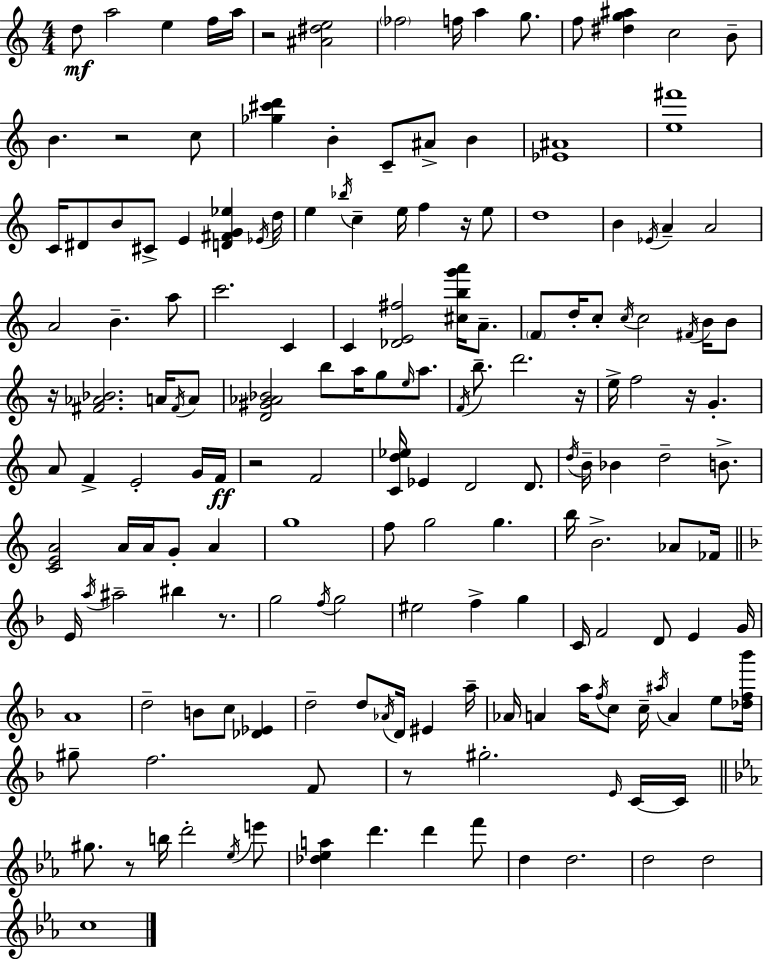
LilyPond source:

{
  \clef treble
  \numericTimeSignature
  \time 4/4
  \key c \major
  d''8\mf a''2 e''4 f''16 a''16 | r2 <ais' dis'' e''>2 | \parenthesize fes''2 f''16 a''4 g''8. | f''8 <dis'' g'' ais''>4 c''2 b'8-- | \break b'4. r2 c''8 | <ges'' cis''' d'''>4 b'4-. c'8-- ais'8-> b'4 | <ees' ais'>1 | <e'' fis'''>1 | \break c'16 dis'8 b'8 cis'8-> e'4 <d' fis' g' ees''>4 \acciaccatura { ees'16 } d''16 | e''4 \acciaccatura { bes''16 } c''4-- e''16 f''4 r16 e''8 | d''1 | b'4 \acciaccatura { ees'16 } a'4-- a'2 | \break a'2 b'4.-- a''8 | c'''2. c'4 | c'4 <des' e' fis''>2 <cis'' b'' g''' a'''>16 a'8.-- | \parenthesize f'8 d''16-. c''8-. \acciaccatura { c''16 } c''2 \acciaccatura { fis'16 } b'16 b'8 | \break r16 <fis' aes' bes'>2. a'16 \acciaccatura { fis'16 } a'8 | <d' gis' aes' bes'>2 b''8 a''16 g''8 \grace { e''16 } a''8. | \acciaccatura { f'16 } b''8.-- d'''2. r16 | e''16-> f''2 r16 g'4.-. | \break a'8 f'4-> e'2-. g'16 f'16\ff | r2 f'2 | <c' d'' ees''>16 ees'4 d'2 d'8. | \acciaccatura { d''16 } b'16-- bes'4 d''2-- b'8.-> | \break <c' e' a'>2 a'16 a'16 g'8-. a'4 | g''1 | f''8 g''2 g''4. | b''16 b'2.-> aes'8 fes'16 | \break \bar "||" \break \key f \major e'16 \acciaccatura { a''16 } ais''2-- bis''4 r8. | g''2 \acciaccatura { f''16 } g''2 | eis''2 f''4-> g''4 | c'16 f'2 d'8 e'4 g'16 | \break a'1 | d''2-- b'8 c''8 <des' ees'>4 | d''2-- d''8 \acciaccatura { aes'16 } d'16 eis'4 a''16-- | aes'16 a'4 a''16 \acciaccatura { f''16 } c''8 c''16-- \acciaccatura { ais''16 } a'4 e''8 <des'' f'' bes'''>16 | \break gis''8-- f''2. f'8 | r8 gis''2.-. \grace { e'16 } c'16~ c'16 | \bar "||" \break \key c \minor gis''8. r8 b''16 d'''2-. \acciaccatura { ees''16 } e'''8 | <des'' ees'' a''>4 d'''4. d'''4 f'''8 | d''4 d''2. | d''2 d''2 | \break c''1 | \bar "|."
}